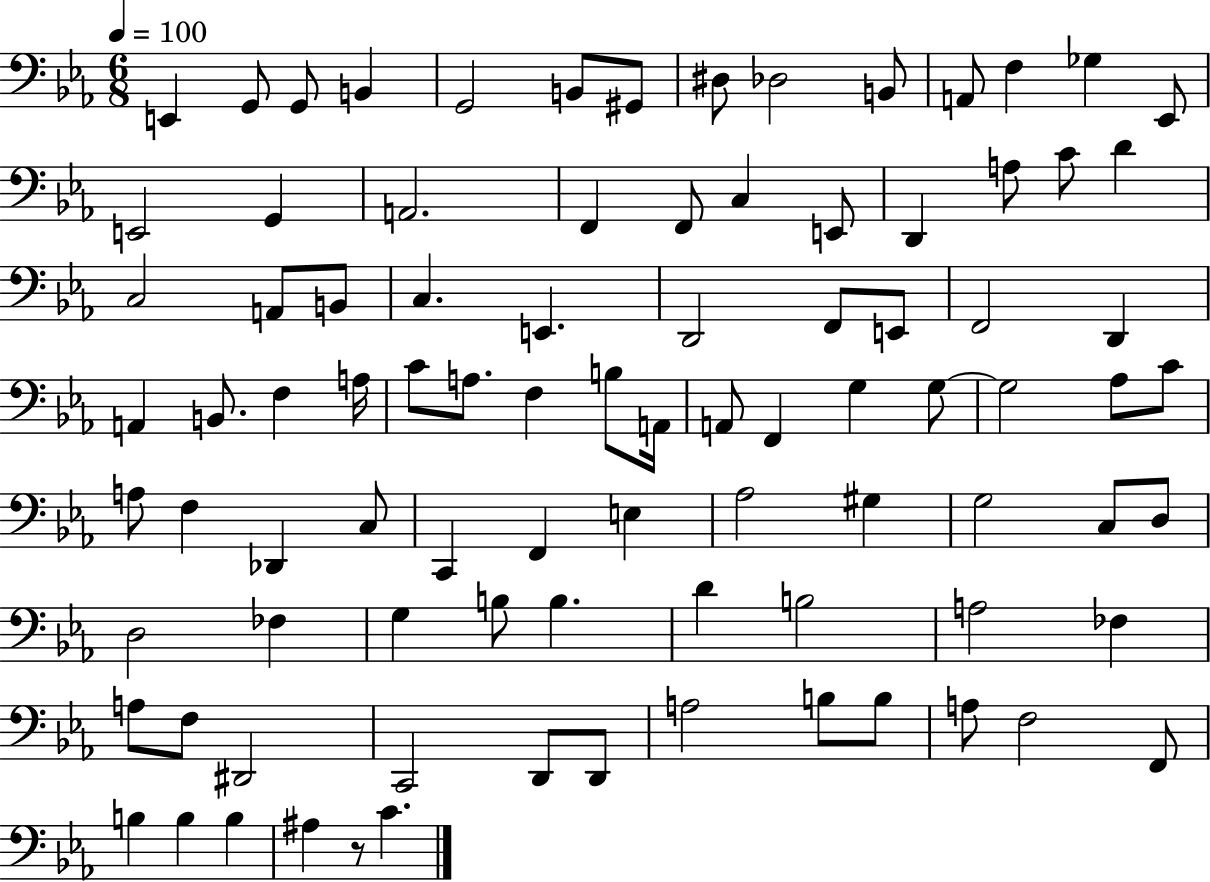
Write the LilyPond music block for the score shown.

{
  \clef bass
  \numericTimeSignature
  \time 6/8
  \key ees \major
  \tempo 4 = 100
  e,4 g,8 g,8 b,4 | g,2 b,8 gis,8 | dis8 des2 b,8 | a,8 f4 ges4 ees,8 | \break e,2 g,4 | a,2. | f,4 f,8 c4 e,8 | d,4 a8 c'8 d'4 | \break c2 a,8 b,8 | c4. e,4. | d,2 f,8 e,8 | f,2 d,4 | \break a,4 b,8. f4 a16 | c'8 a8. f4 b8 a,16 | a,8 f,4 g4 g8~ | g2 aes8 c'8 | \break a8 f4 des,4 c8 | c,4 f,4 e4 | aes2 gis4 | g2 c8 d8 | \break d2 fes4 | g4 b8 b4. | d'4 b2 | a2 fes4 | \break a8 f8 dis,2 | c,2 d,8 d,8 | a2 b8 b8 | a8 f2 f,8 | \break b4 b4 b4 | ais4 r8 c'4. | \bar "|."
}